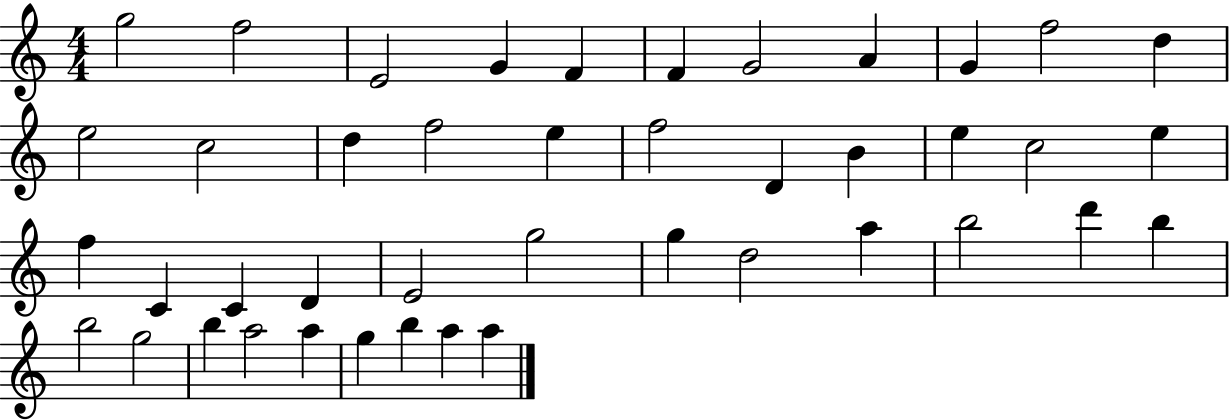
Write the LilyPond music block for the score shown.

{
  \clef treble
  \numericTimeSignature
  \time 4/4
  \key c \major
  g''2 f''2 | e'2 g'4 f'4 | f'4 g'2 a'4 | g'4 f''2 d''4 | \break e''2 c''2 | d''4 f''2 e''4 | f''2 d'4 b'4 | e''4 c''2 e''4 | \break f''4 c'4 c'4 d'4 | e'2 g''2 | g''4 d''2 a''4 | b''2 d'''4 b''4 | \break b''2 g''2 | b''4 a''2 a''4 | g''4 b''4 a''4 a''4 | \bar "|."
}